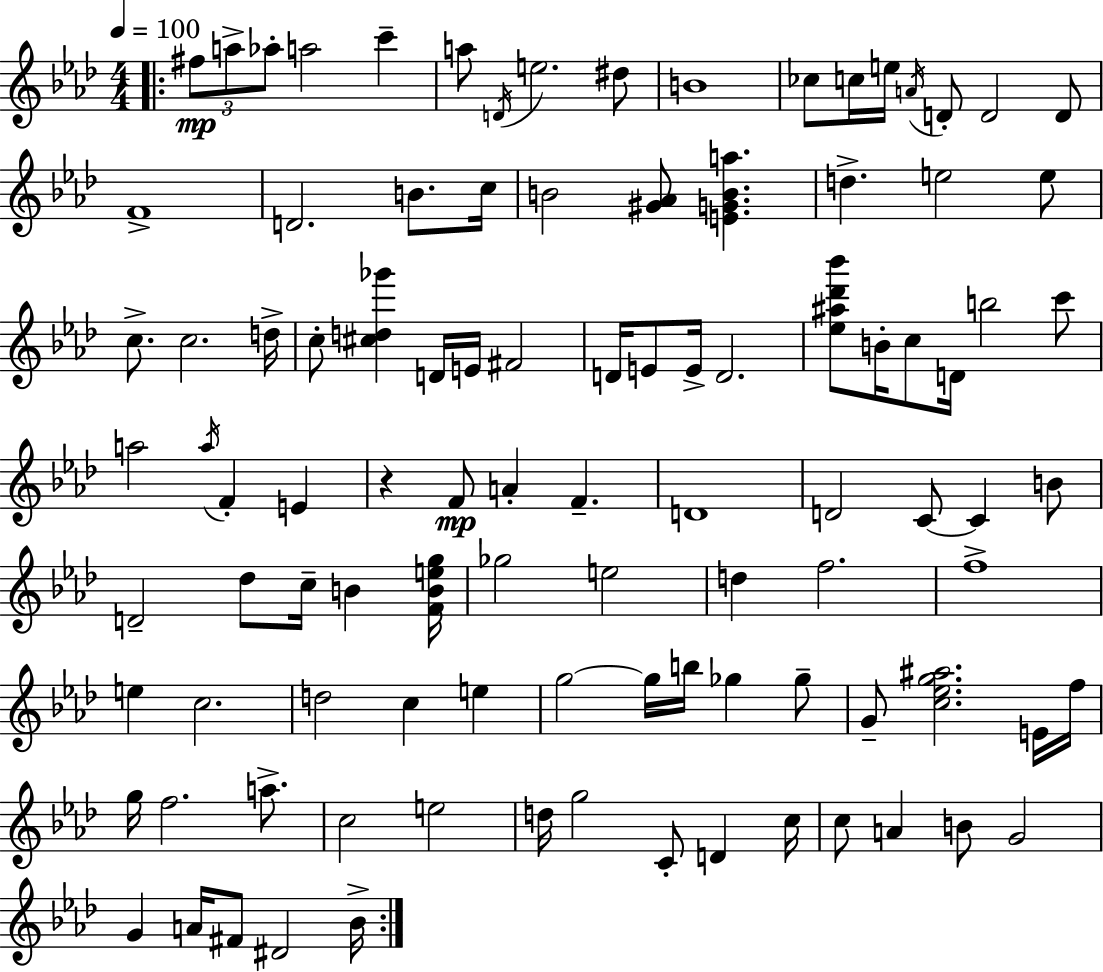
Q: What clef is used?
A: treble